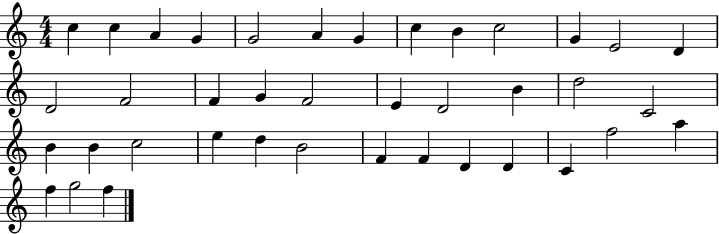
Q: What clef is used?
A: treble